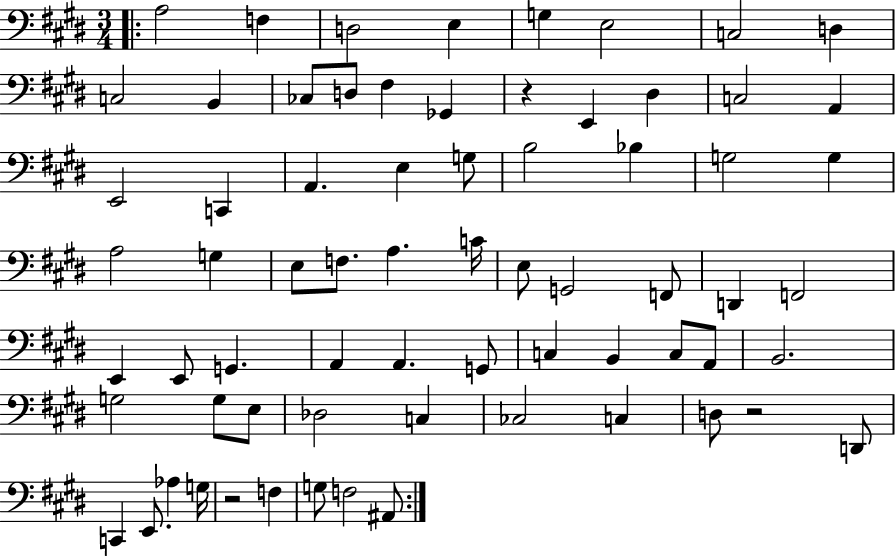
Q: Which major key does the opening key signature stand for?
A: E major